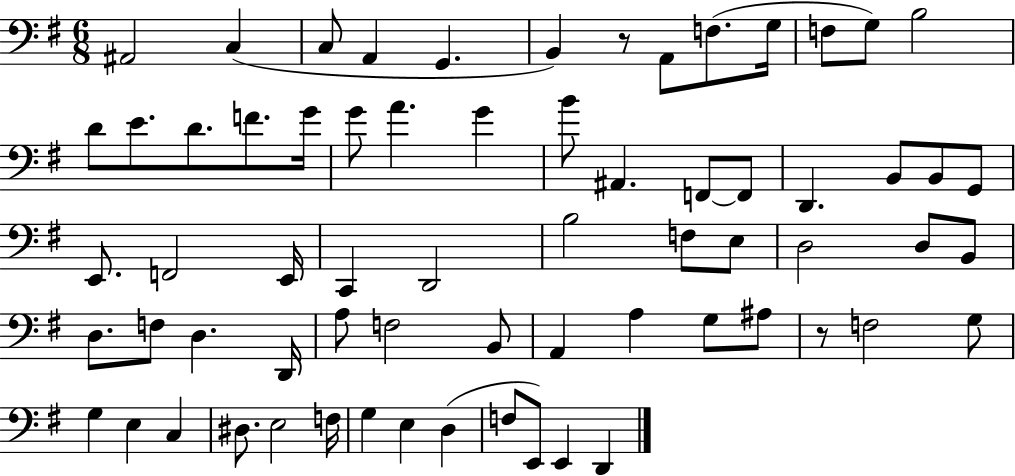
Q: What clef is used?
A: bass